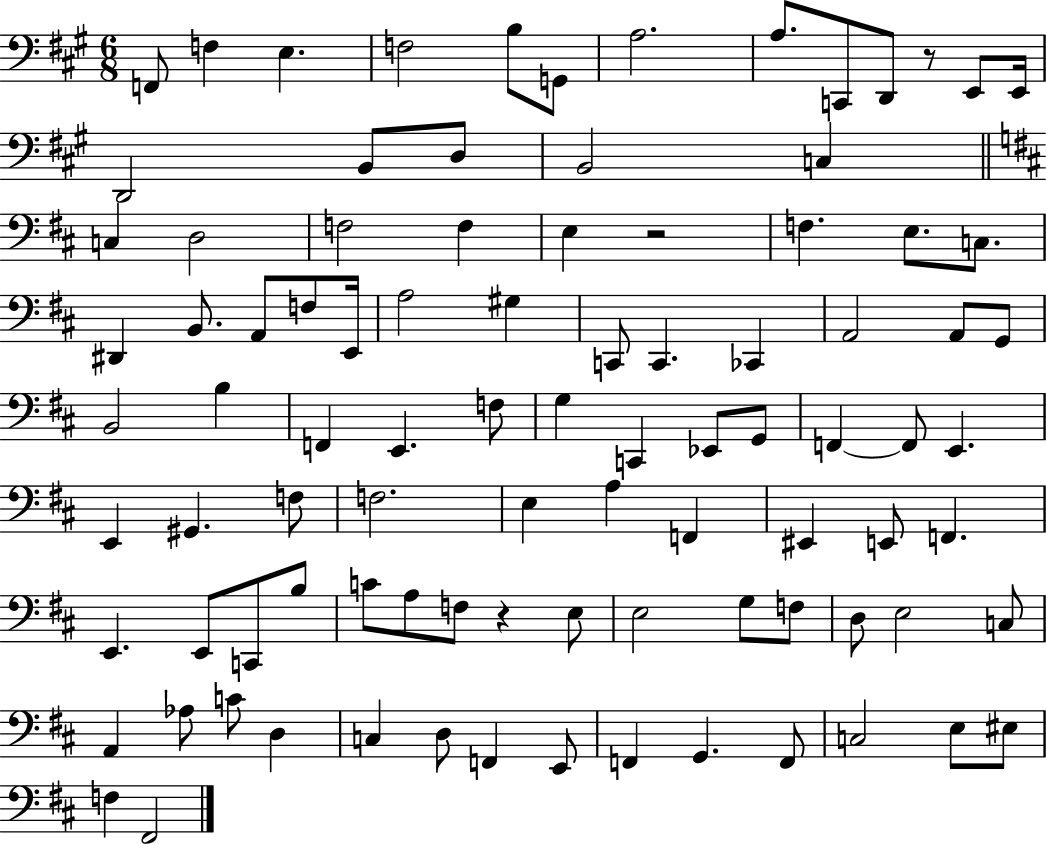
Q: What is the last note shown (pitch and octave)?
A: F#2